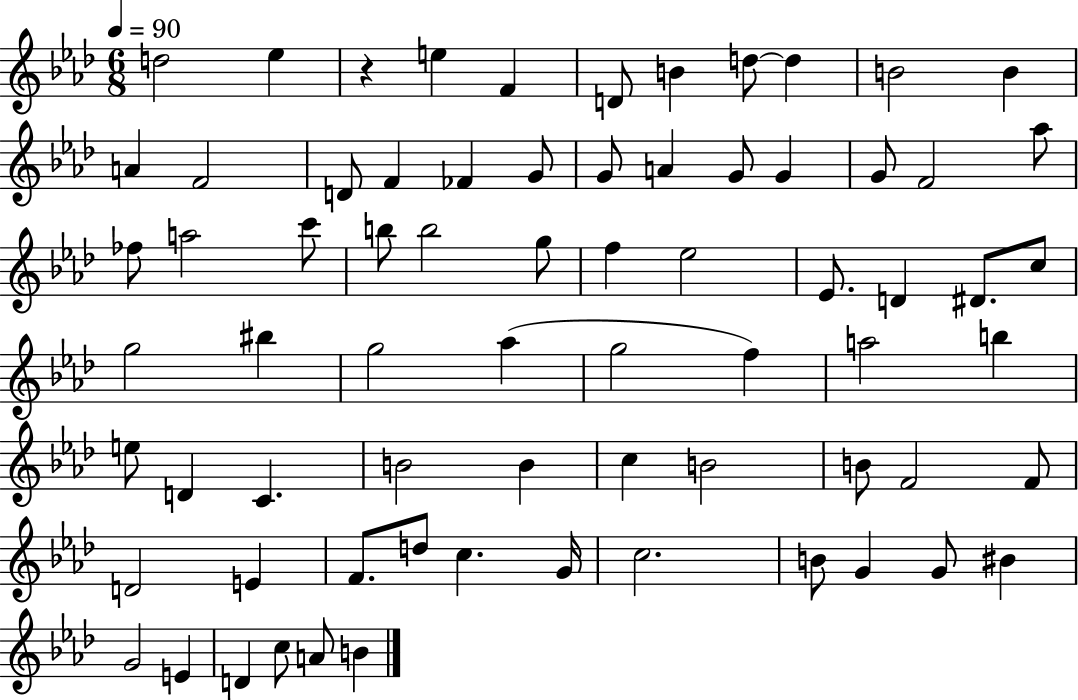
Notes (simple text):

D5/h Eb5/q R/q E5/q F4/q D4/e B4/q D5/e D5/q B4/h B4/q A4/q F4/h D4/e F4/q Fb4/q G4/e G4/e A4/q G4/e G4/q G4/e F4/h Ab5/e Fb5/e A5/h C6/e B5/e B5/h G5/e F5/q Eb5/h Eb4/e. D4/q D#4/e. C5/e G5/h B#5/q G5/h Ab5/q G5/h F5/q A5/h B5/q E5/e D4/q C4/q. B4/h B4/q C5/q B4/h B4/e F4/h F4/e D4/h E4/q F4/e. D5/e C5/q. G4/s C5/h. B4/e G4/q G4/e B#4/q G4/h E4/q D4/q C5/e A4/e B4/q